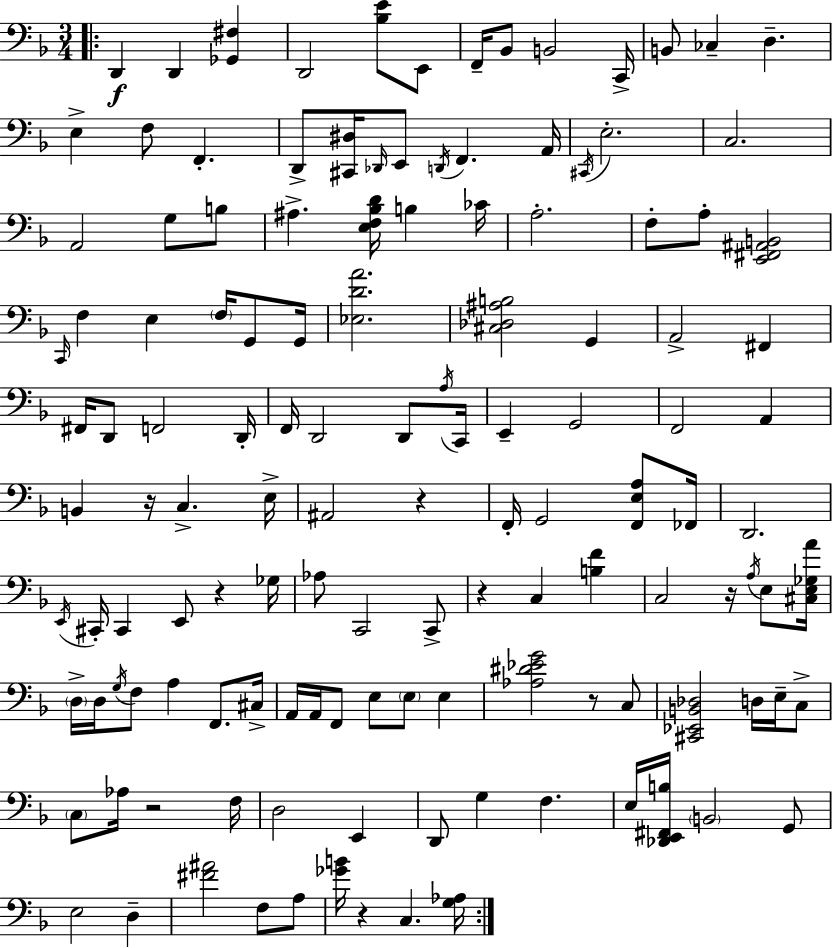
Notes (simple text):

D2/q D2/q [Gb2,F#3]/q D2/h [Bb3,E4]/e E2/e F2/s Bb2/e B2/h C2/s B2/e Cb3/q D3/q. E3/q F3/e F2/q. D2/e [C#2,D#3]/s {Db2/s} E2/e {D2/s} F2/q. A2/s {C#2/s} E3/h. C3/h. A2/h G3/e B3/e A#3/q. [E3,F3,Bb3,D4]/s B3/q Cb4/s A3/h. F3/e A3/e [E2,F#2,A#2,B2]/h {C2/s} F3/q E3/q F3/s G2/e G2/s [Eb3,D4,A4]/h. [C#3,Db3,A#3,B3]/h G2/q A2/h F#2/q F#2/s D2/e F2/h D2/s F2/s D2/h D2/e {A3/s} C2/s E2/q G2/h F2/h A2/q B2/q R/s C3/q. E3/s A#2/h R/q F2/s G2/h [F2,E3,A3]/e Fb2/s D2/h. {E2/s} C#2/s C#2/q E2/e R/q Gb3/s Ab3/e C2/h C2/e R/q C3/q [B3,F4]/q C3/h R/s {A3/s} E3/e [C#3,E3,Gb3,A4]/s D3/s D3/s {G3/s} F3/e A3/q F2/e. C#3/s A2/s A2/s F2/e E3/e E3/e E3/q [Ab3,D#4,Eb4,G4]/h R/e C3/e [C#2,Eb2,B2,Db3]/h D3/s E3/s C3/e C3/e Ab3/s R/h F3/s D3/h E2/q D2/e G3/q F3/q. E3/s [Db2,E2,F#2,B3]/s B2/h G2/e E3/h D3/q [F#4,A#4]/h F3/e A3/e [Gb4,B4]/s R/q C3/q. [G3,Ab3]/s